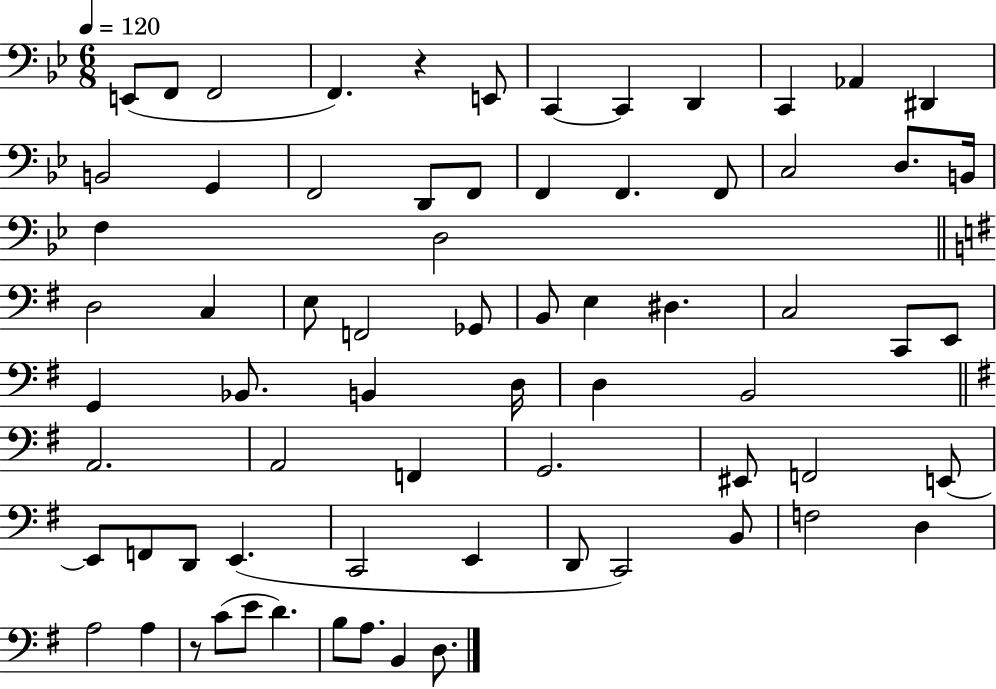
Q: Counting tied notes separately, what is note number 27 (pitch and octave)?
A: E3